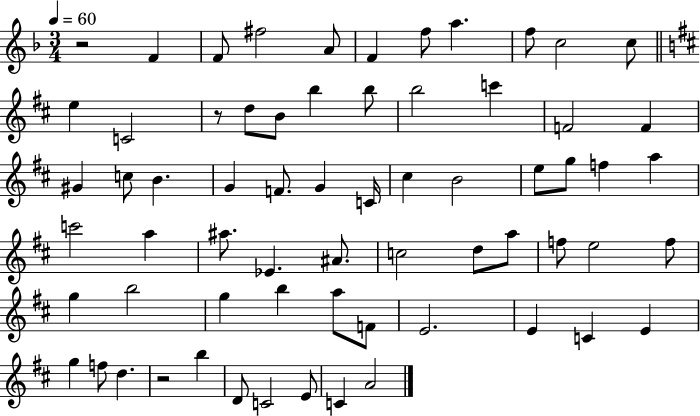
X:1
T:
M:3/4
L:1/8
Q:1/4=60
K:F
z4 F2 | F ^f4 A | F2 f a3 | f c4 c ||
K:Bm
e2 =C4 | z d B b2 b | b4 =c'2 | =F4 =F2 |
^G2 =c B3 | G2 =F3/2 G2 =C/2 | c2 B4 | e g =f2 a2 |
=c'4 a2 | ^a3/2 _E3 ^A3/2 | =c4 d a | =f e4 =f |
g2 b4 | g2 b2 a =F | E6 | E2 =C2 E2 |
g2 =f d3 | z4 b2 | D =C4 E | =C2 A4 |]